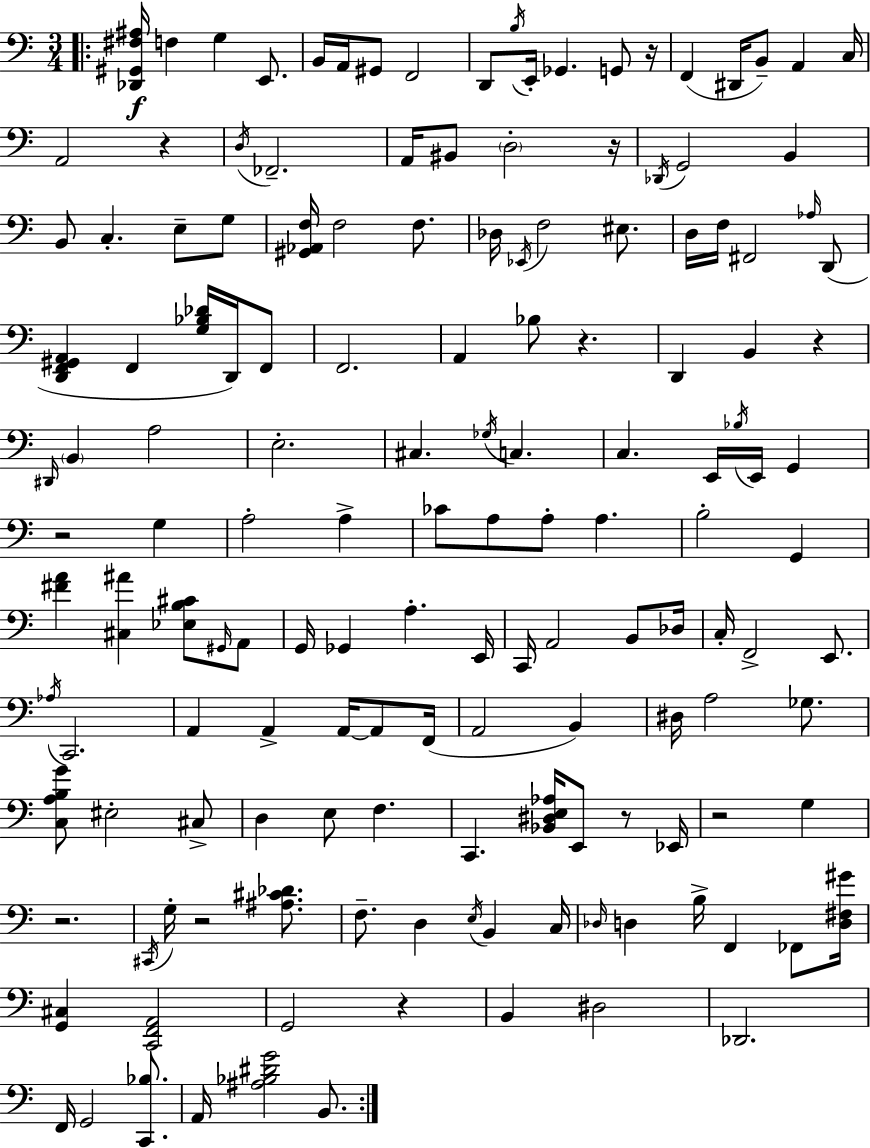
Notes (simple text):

[Db2,G#2,F#3,A#3]/s F3/q G3/q E2/e. B2/s A2/s G#2/e F2/h D2/e {B3/s} E2/s Gb2/q. G2/e R/s F2/q D#2/s B2/e A2/q C3/s A2/h R/q {D3/s} Fb2/h. A2/s B#2/e D3/h R/s {Db2/s} G2/h B2/q B2/e C3/q. E3/e G3/e [G#2,Ab2,F3]/s F3/h F3/e. Db3/s {Eb2/s} F3/h E#3/e. D3/s F3/s F#2/h {Ab3/s} D2/e [D2,F2,G#2,A2]/q F2/q [G3,Bb3,Db4]/s D2/s F2/e F2/h. A2/q Bb3/e R/q. D2/q B2/q R/q {D#2/s} B2/q A3/h E3/h. C#3/q. {Gb3/s} C3/q. C3/q. E2/s {Bb3/s} E2/s G2/q R/h G3/q A3/h A3/q Cb4/e A3/e A3/e A3/q. B3/h G2/q [F#4,A4]/q [C#3,A#4]/q [Eb3,B3,C#4]/e {G#2/s} A2/e G2/s Gb2/q A3/q. E2/s C2/s A2/h B2/e Db3/s C3/s F2/h E2/e. {Ab3/s} C2/h. A2/q A2/q A2/s A2/e F2/s A2/h B2/q D#3/s A3/h Gb3/e. [C3,A3,B3,G4]/e E#3/h C#3/e D3/q E3/e F3/q. C2/q. [Bb2,D#3,E3,Ab3]/s E2/e R/e Eb2/s R/h G3/q R/h. {C#2/s} G3/s R/h [A#3,C#4,Db4]/e. F3/e. D3/q {E3/s} B2/q C3/s {Db3/s} D3/q B3/s F2/q Fb2/e [D3,F#3,G#4]/s [G2,C#3]/q [C2,F2,A2]/h G2/h R/q B2/q D#3/h Db2/h. F2/s G2/h [C2,Bb3]/e. A2/s [A#3,Bb3,D#4,G4]/h B2/e.